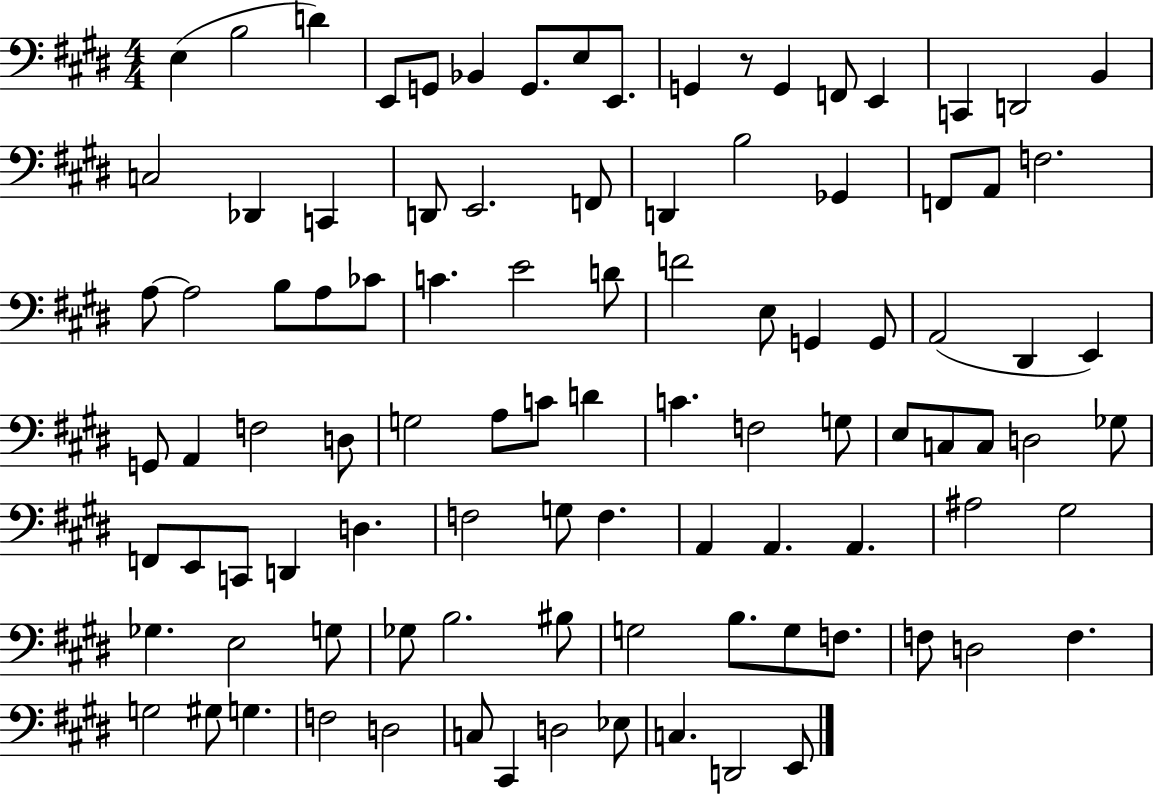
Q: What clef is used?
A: bass